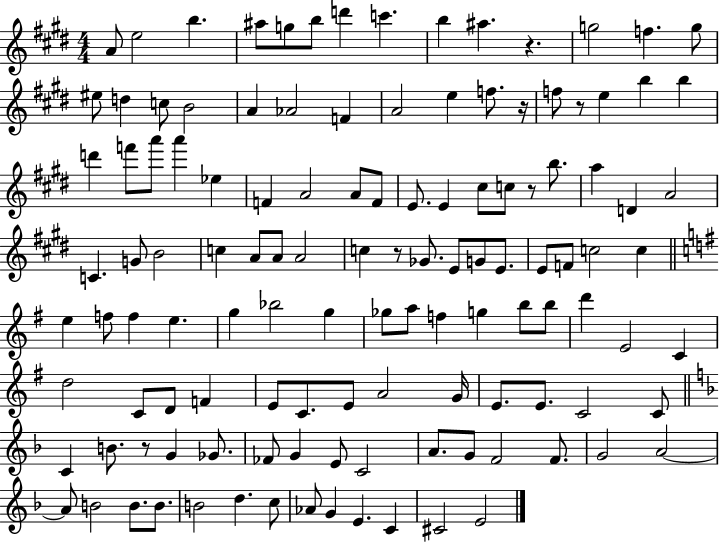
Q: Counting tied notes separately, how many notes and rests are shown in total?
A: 122